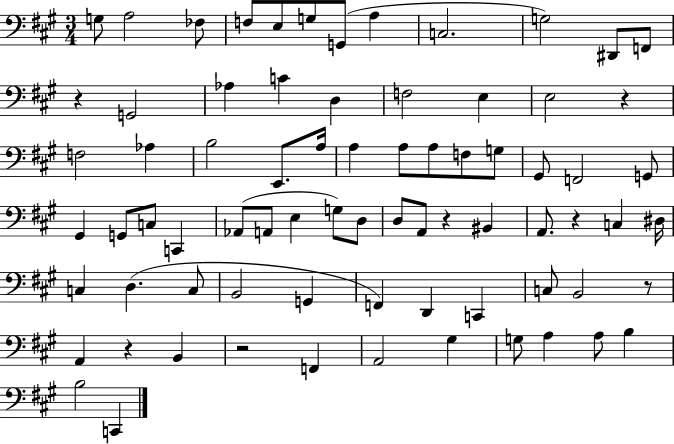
G3/e A3/h Fb3/e F3/e E3/e G3/e G2/e A3/q C3/h. G3/h D#2/e F2/e R/q G2/h Ab3/q C4/q D3/q F3/h E3/q E3/h R/q F3/h Ab3/q B3/h E2/e. A3/s A3/q A3/e A3/e F3/e G3/e G#2/e F2/h G2/e G#2/q G2/e C3/e C2/q Ab2/e A2/e E3/q G3/e D3/e D3/e A2/e R/q B#2/q A2/e. R/q C3/q D#3/s C3/q D3/q. C3/e B2/h G2/q F2/q D2/q C2/q C3/e B2/h R/e A2/q R/q B2/q R/h F2/q A2/h G#3/q G3/e A3/q A3/e B3/q B3/h C2/q